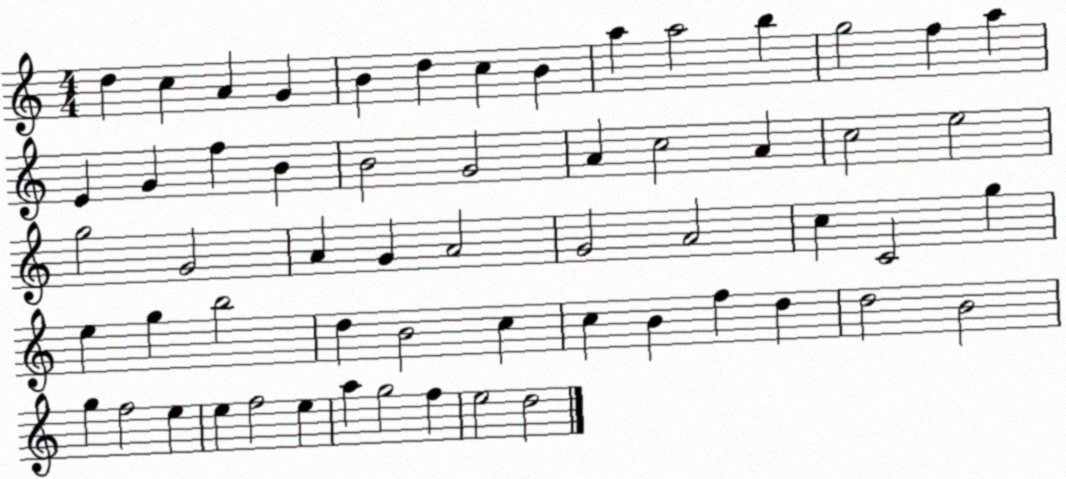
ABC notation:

X:1
T:
M:4/4
L:1/8
K:C
d2 c2 A2 G2 | B2 d2 c2 B2 | a2 a4 b2 | g4 f2 a2 |
E2 G2 f2 B2 | B4 G4 | A2 c4 A2 | c4 e4 |
g4 G4 | A2 G2 A4 | G4 A4 | c2 C4 g2 |
e2 g2 b4 | d2 B4 c2 | c2 B2 f2 d2 | d4 B4 |
g2 f4 e2 | e2 f4 e2 | a2 g4 f2 | e4 d4 |]